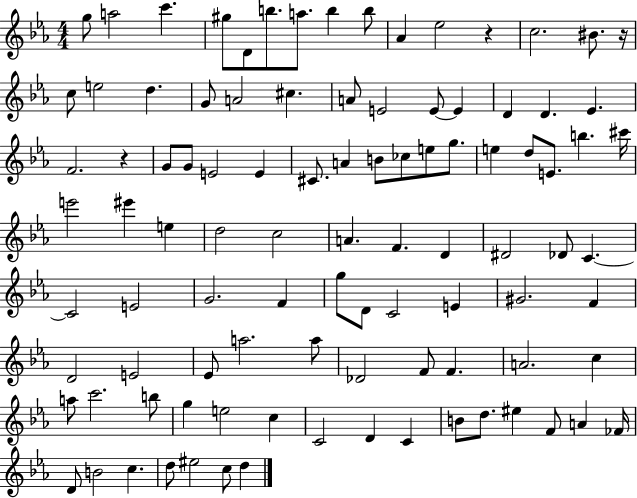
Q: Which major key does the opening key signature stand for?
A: Eb major